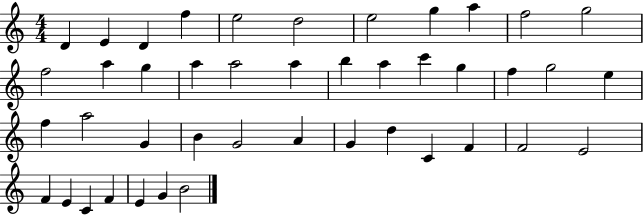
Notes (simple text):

D4/q E4/q D4/q F5/q E5/h D5/h E5/h G5/q A5/q F5/h G5/h F5/h A5/q G5/q A5/q A5/h A5/q B5/q A5/q C6/q G5/q F5/q G5/h E5/q F5/q A5/h G4/q B4/q G4/h A4/q G4/q D5/q C4/q F4/q F4/h E4/h F4/q E4/q C4/q F4/q E4/q G4/q B4/h